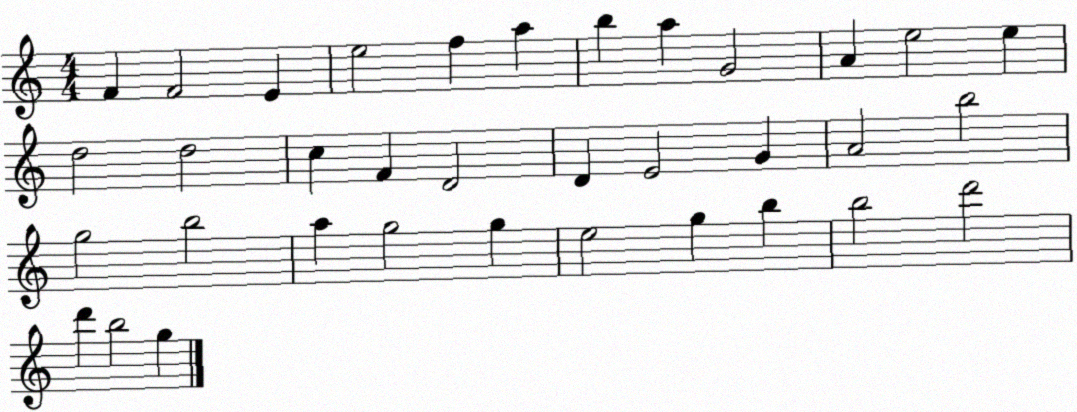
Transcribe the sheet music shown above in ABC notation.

X:1
T:
M:4/4
L:1/8
K:C
F2 F4 E2 | e4 f2 a2 | b2 a2 G4 | A2 e4 e2 |
d4 d4 | c2 F2 D4 | D2 E4 G2 | A4 b4 |
g4 b4 | a2 g4 g2 | e4 g2 b2 | b4 d'4 |
d'2 b4 g2 |]